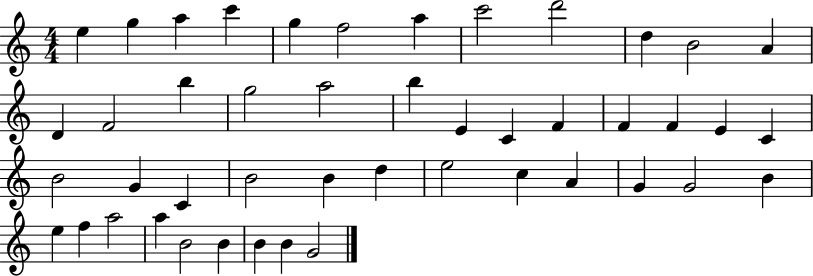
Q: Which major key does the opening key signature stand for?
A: C major